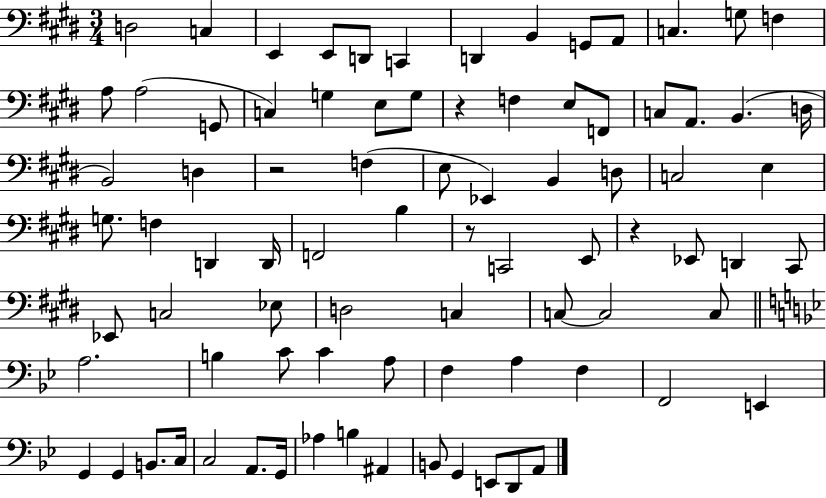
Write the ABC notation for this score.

X:1
T:
M:3/4
L:1/8
K:E clef=bass
=D,4 =C,2 | E,,2 E,, =D,, =C,,2 | =D,,2 B,,2 =G,, A,, | =C,3 =G, =F,2 |
A, (A,4 =G,, | =C,2) =G,2 E, =G, | z2 =F,2 E, =F,, | =C, A,,3/2 (B,,3 =D,/2 |
B,,4) =D,2 | z4 (=F,2 | E, _E,,2) B,,2 =D, | =C,4 E,2 |
=G,3/2 =F,2 =D,,2 =D,,/2 | =F,,4 B,2 | z =C,,4 E,, | z2 _E,, =D,,2 C,, |
_E,, =C,4 _E, | =D,4 =C,2 | =C,- =C,4 =C, ||
K:Gm clef=bass
A,6 | =B,2 C C2 A, | F,2 A,2 F,2 | F,,4 =E,,2 |
G,,2 G,,2 =B,,3/2 C,/2 | C,4 A,,3/2 G,,/2 | _A,2 =B,2 ^A,,2 | =B,, G,,2 =E,, D,, A,, |]